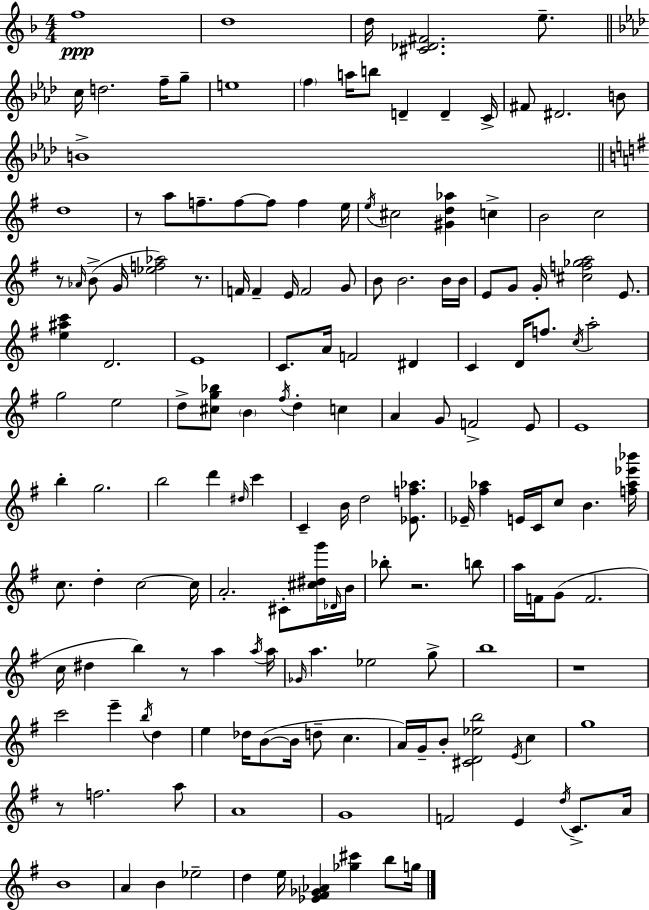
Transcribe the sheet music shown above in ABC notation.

X:1
T:
M:4/4
L:1/8
K:F
!ppp!f8 | d8 | d/2 [^C_D^F]6 !tenuto!e3/2 ||
K:Ab
c/2 =d6 !tenuto!f/2 !tenuto!g | =e8 | f2 =a/2 =b !tenuto!=D2 !tenuto!=D2 !accent!C/2 | ^F ^D6 =B |
!accent!=B8 ||
K:G
d8 | z a !tenuto!=f3/2 =f- =f =f2 e/2 | {/e/2} ^c4 [^Gd_a]2 !accent!=c2 | B4 c4 |
z {_A/2} (!accent!B G/2 [_e=f_a]4) z3/2 | =F/2 !tenuto!=F2 E/2 =F4 G | B B6 B/2 B/2 | E G .G/2 [^c=f_ga]4 E3/2 |
[e^ac']2 D6 | E8 | C3/2 A/2 =F4 ^D2 | C2 D/2 =f3/2 {/c/2} .a4 |
g4 e4 | !accent!d [^cg_b] =B2 {/f/2} .d2 =c2 | A2 G !accent!=F4 E | E8 |
.b2 g6 | b4 d'2 {^d/2} c'2 | !tenuto!C2 B/2 d4 [_E=f_a]3/2 | !tenuto!_E/2 [f_a]2 =E/2 C/2 c B3 [=f_a_e'_b']/2 |
c3/2 .d2 c4- c/2 | .A6 .^C [^c^dg']/2 {_D/2} B/2 | ._b z6 =b | a/2 =F/2 (G =F6 |
c/2 ^d2 b2) z a2 {/a/2} a/2 | {_G/2} a3 _e4 !accent!=g | b8 | z8 |
c'4 !tenuto!e'2 {/b/2} d2 | e2 _d/2 (B- B/2 !tenuto!=d c3 | A/2) !tenuto!G/2 .B [^CD_eb]4 {/=E/2} =c2 | g8 |
z =f6 a | A8 | G8 | =F4 E2 {/d/2} !accent!C3/2 A/2 |
B8 | A2 B2 !tenuto!_e4 | d2 e/2 [_EF_G_A]2 [_g^c']2 b =g/2 |]